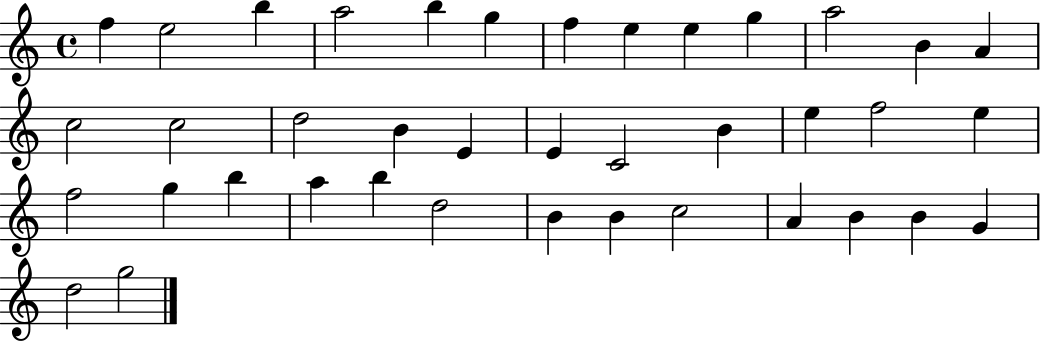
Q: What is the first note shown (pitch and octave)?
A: F5